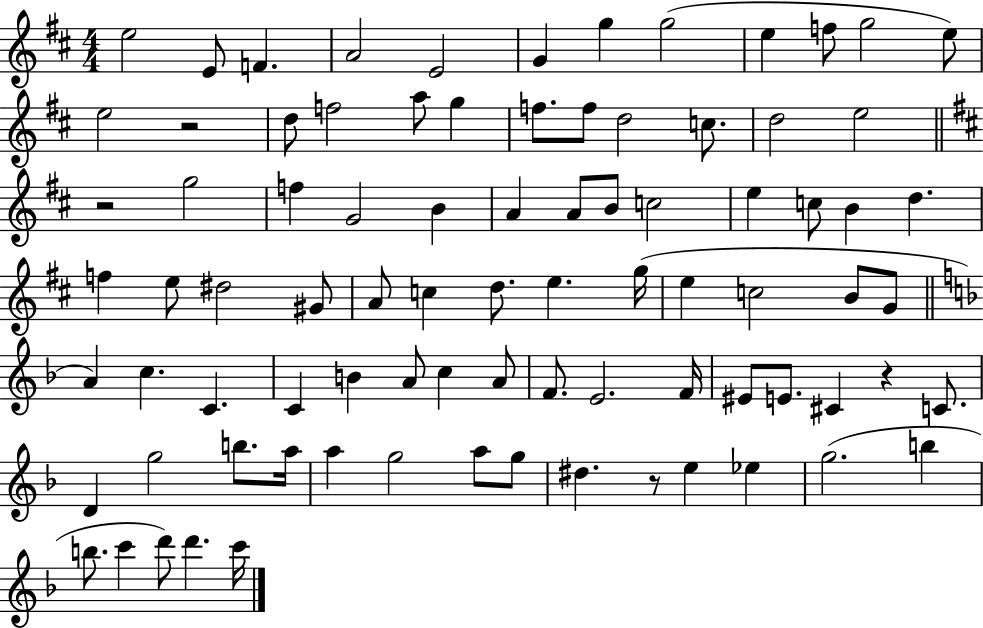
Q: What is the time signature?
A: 4/4